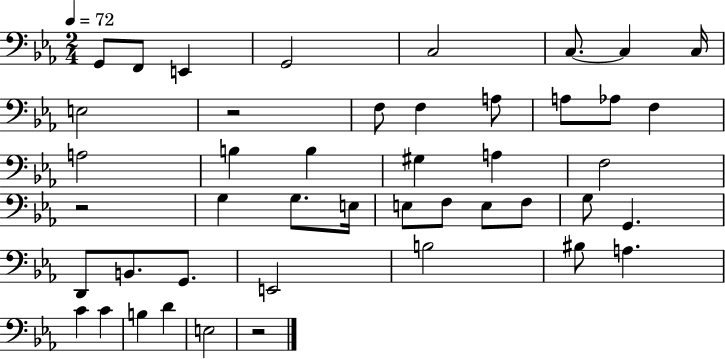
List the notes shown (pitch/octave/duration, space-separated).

G2/e F2/e E2/q G2/h C3/h C3/e. C3/q C3/s E3/h R/h F3/e F3/q A3/e A3/e Ab3/e F3/q A3/h B3/q B3/q G#3/q A3/q F3/h R/h G3/q G3/e. E3/s E3/e F3/e E3/e F3/e G3/e G2/q. D2/e B2/e. G2/e. E2/h B3/h B#3/e A3/q. C4/q C4/q B3/q D4/q E3/h R/h